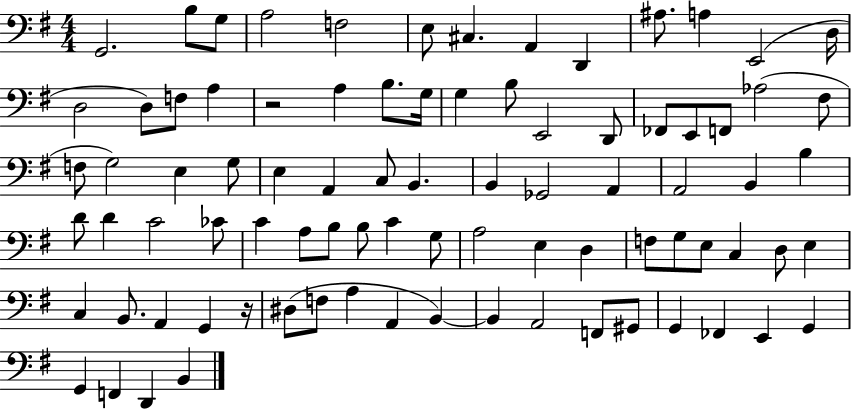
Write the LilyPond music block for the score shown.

{
  \clef bass
  \numericTimeSignature
  \time 4/4
  \key g \major
  g,2. b8 g8 | a2 f2 | e8 cis4. a,4 d,4 | ais8. a4 e,2( d16 | \break d2 d8) f8 a4 | r2 a4 b8. g16 | g4 b8 e,2 d,8 | fes,8 e,8 f,8 aes2( fis8 | \break f8 g2) e4 g8 | e4 a,4 c8 b,4. | b,4 ges,2 a,4 | a,2 b,4 b4 | \break d'8 d'4 c'2 ces'8 | c'4 a8 b8 b8 c'4 g8 | a2 e4 d4 | f8 g8 e8 c4 d8 e4 | \break c4 b,8. a,4 g,4 r16 | dis8( f8 a4 a,4 b,4~) | b,4 a,2 f,8 gis,8 | g,4 fes,4 e,4 g,4 | \break g,4 f,4 d,4 b,4 | \bar "|."
}